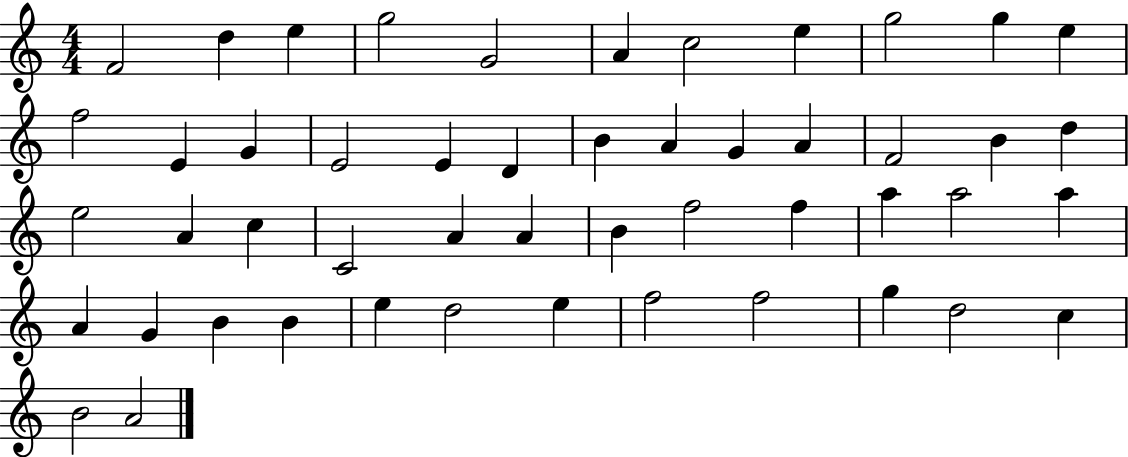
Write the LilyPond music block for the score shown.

{
  \clef treble
  \numericTimeSignature
  \time 4/4
  \key c \major
  f'2 d''4 e''4 | g''2 g'2 | a'4 c''2 e''4 | g''2 g''4 e''4 | \break f''2 e'4 g'4 | e'2 e'4 d'4 | b'4 a'4 g'4 a'4 | f'2 b'4 d''4 | \break e''2 a'4 c''4 | c'2 a'4 a'4 | b'4 f''2 f''4 | a''4 a''2 a''4 | \break a'4 g'4 b'4 b'4 | e''4 d''2 e''4 | f''2 f''2 | g''4 d''2 c''4 | \break b'2 a'2 | \bar "|."
}